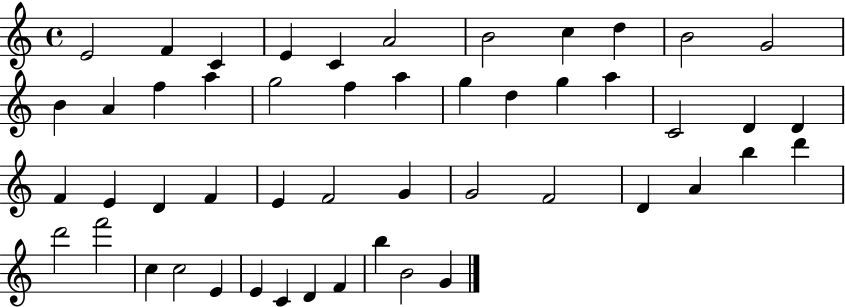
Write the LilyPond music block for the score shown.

{
  \clef treble
  \time 4/4
  \defaultTimeSignature
  \key c \major
  e'2 f'4 c'4 | e'4 c'4 a'2 | b'2 c''4 d''4 | b'2 g'2 | \break b'4 a'4 f''4 a''4 | g''2 f''4 a''4 | g''4 d''4 g''4 a''4 | c'2 d'4 d'4 | \break f'4 e'4 d'4 f'4 | e'4 f'2 g'4 | g'2 f'2 | d'4 a'4 b''4 d'''4 | \break d'''2 f'''2 | c''4 c''2 e'4 | e'4 c'4 d'4 f'4 | b''4 b'2 g'4 | \break \bar "|."
}